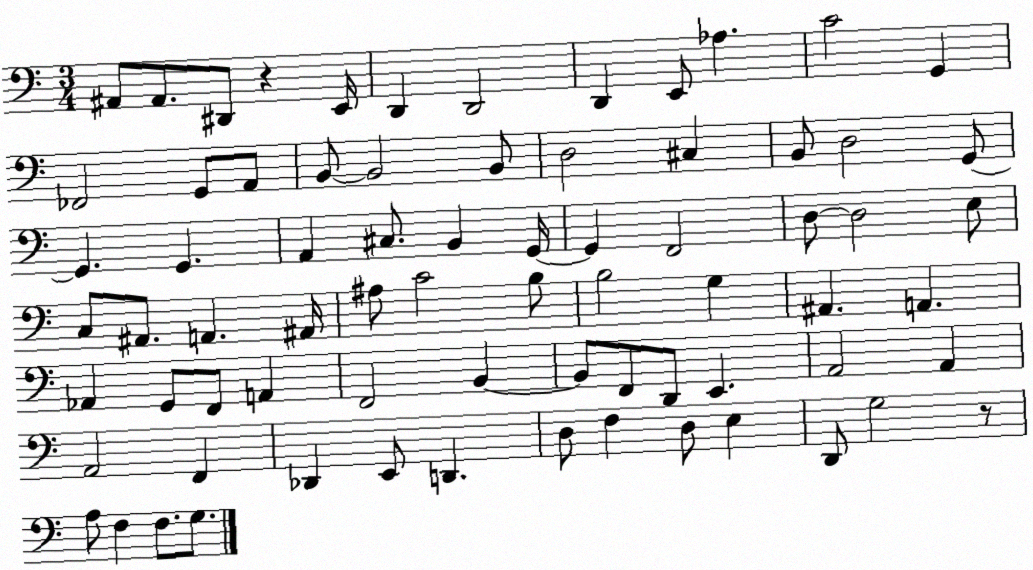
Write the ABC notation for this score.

X:1
T:
M:3/4
L:1/8
K:C clef=bass
^A,, ^A,,3/2 ^D,, z2 E,,/2 | D,,2 D,,4 | D,,2 E,, _A,3 | C4 G,,2 |
_F,,4 G,, A,, | B,,- B,,4 B,, | D,4 ^C,2 | B,, D,4 G,,- |
G,,3 G,,3 | A,,2 ^C,3/2 B,,2 G,,/2- | G,,2 F,,4 | D,- D,4 E, |
C, ^A,,3/2 =A,,3 ^A,,/2 | ^A, C4 B, | B,4 G,2 | ^A,,3 =A,,3 |
_A,,2 G,, F,, =A,,2 | F,,4 B,,2- | B,, F,, D,, E,,3 | A,,4 A,,2 |
A,,4 F,,2 | _D,,2 E,, =D,,3 | D, F,2 D, E,2 | D,, G,4 z |
A, F,2 F,3/2 G,3/2 |]